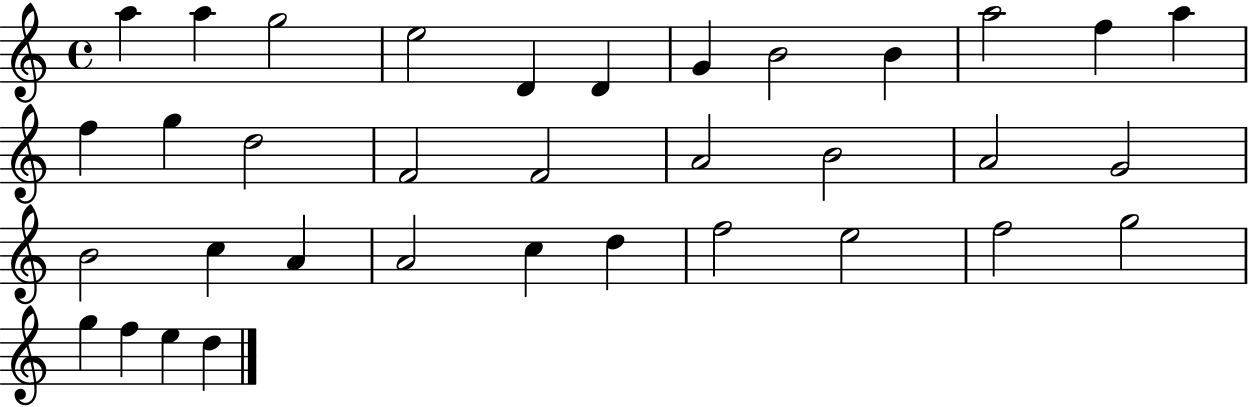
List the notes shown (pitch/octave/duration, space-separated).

A5/q A5/q G5/h E5/h D4/q D4/q G4/q B4/h B4/q A5/h F5/q A5/q F5/q G5/q D5/h F4/h F4/h A4/h B4/h A4/h G4/h B4/h C5/q A4/q A4/h C5/q D5/q F5/h E5/h F5/h G5/h G5/q F5/q E5/q D5/q